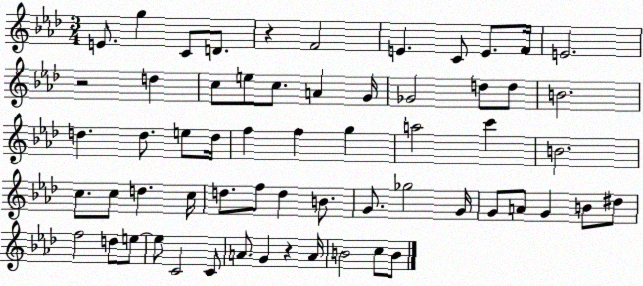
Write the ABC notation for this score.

X:1
T:
M:3/4
L:1/8
K:Ab
=E3/2 g2 C =D3/2 | z2 F4 | =E3 C =E3/2 F/2 | =E6 |
z4 =d2 | c =e c3/2 =A2 G/2 | _G4 =d =d | =B6 |
=d3 =d3/2 =e =d/2 | f2 f2 g2 | =a4 c'2 | =B6 |
c3/2 c =d3 c/2 | =d3/2 f =d2 =B3/2 | G3/2 _g4 =G/2 | G =A G2 =B ^d |
f4 =d =e- | =e C4 C | =A3/2 G2 z2 =A/2 | =B4 c =B |]